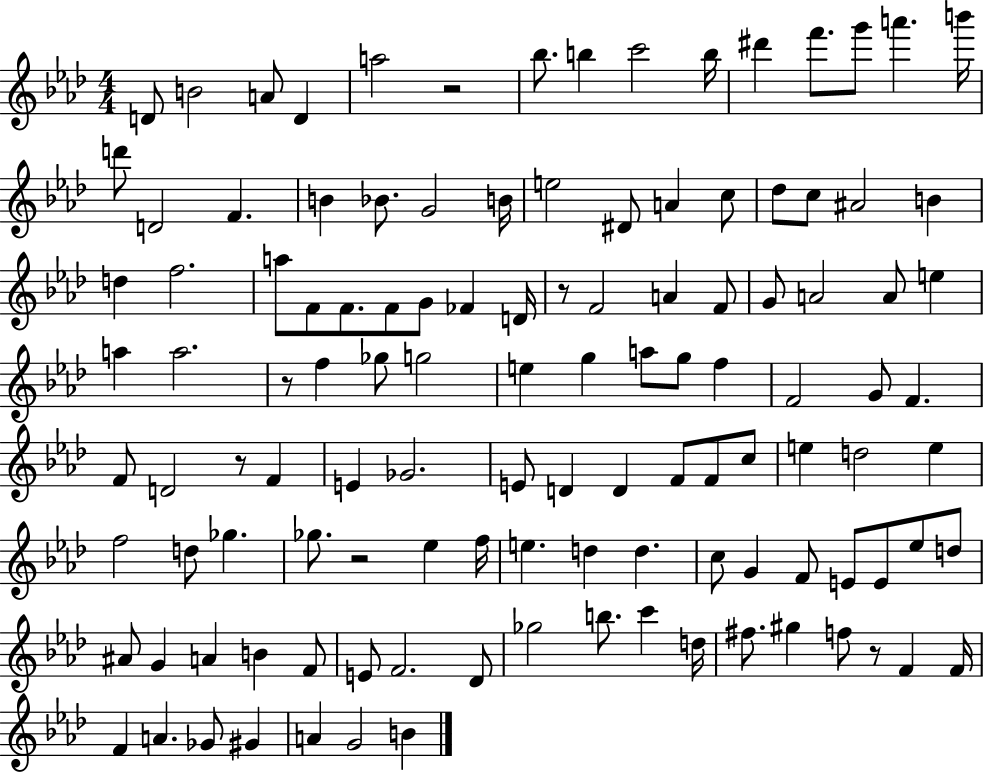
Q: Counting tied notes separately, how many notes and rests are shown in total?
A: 118